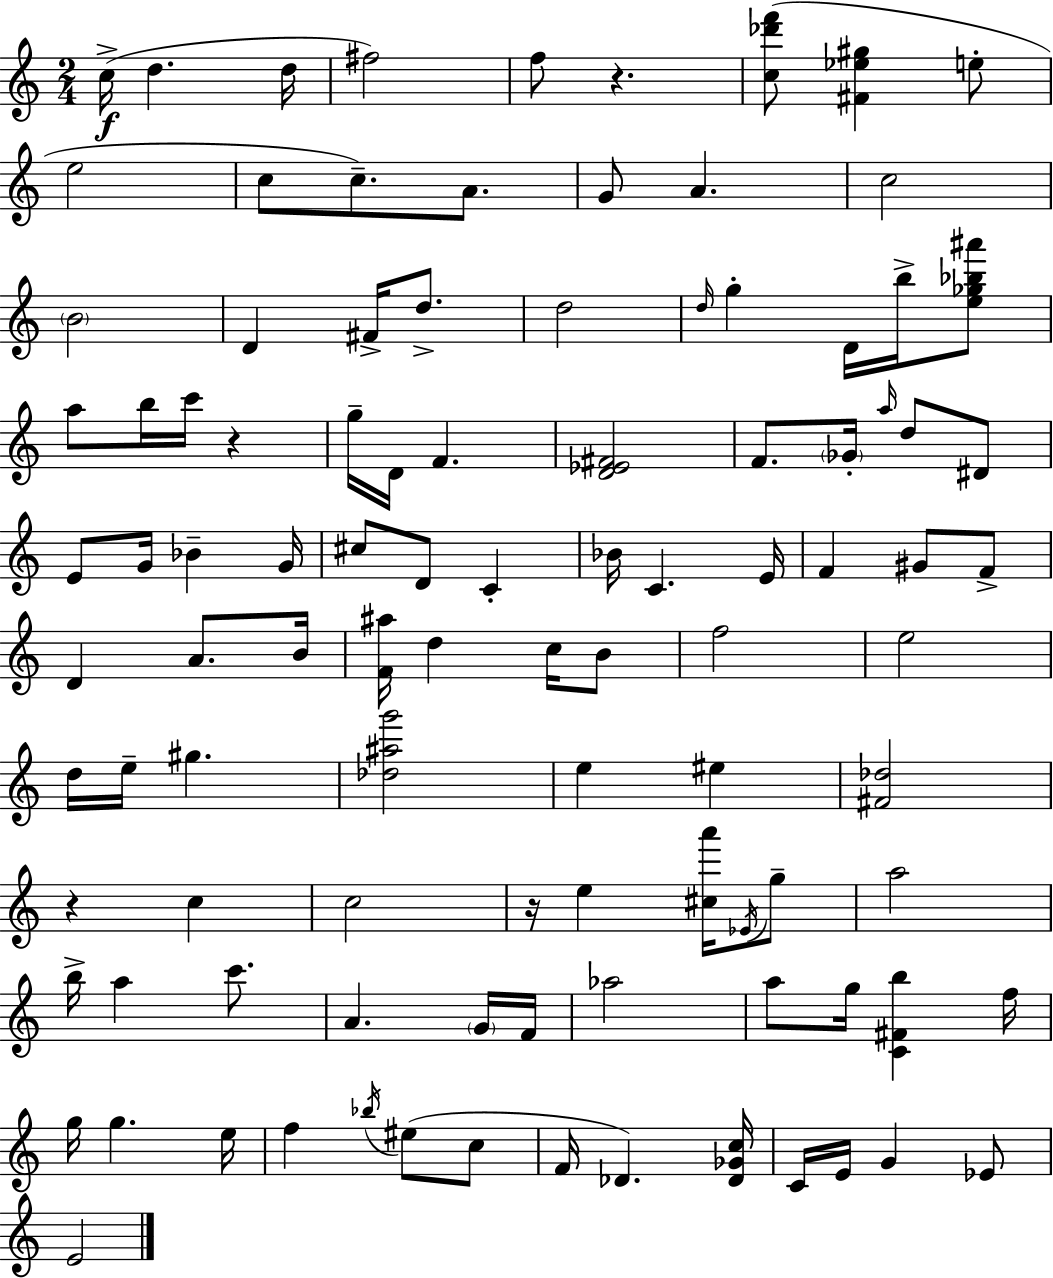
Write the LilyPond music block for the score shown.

{
  \clef treble
  \numericTimeSignature
  \time 2/4
  \key a \minor
  c''16->(\f d''4. d''16 | fis''2) | f''8 r4. | <c'' des''' f'''>8( <fis' ees'' gis''>4 e''8-. | \break e''2 | c''8 c''8.--) a'8. | g'8 a'4. | c''2 | \break \parenthesize b'2 | d'4 fis'16-> d''8.-> | d''2 | \grace { d''16 } g''4-. d'16 b''16-> <e'' ges'' bes'' ais'''>8 | \break a''8 b''16 c'''16 r4 | g''16-- d'16 f'4. | <d' ees' fis'>2 | f'8. \parenthesize ges'16-. \grace { a''16 } d''8 dis'8 | \break e'8 g'16 bes'4-- g'16 | cis''8 d'8 c'4-. | bes'16 c'4. e'16 | f'4 gis'8 f'8-> | \break d'4 a'8. b'16 | <f' ais''>16 d''4 c''16 b'8 | f''2 | e''2 | \break d''16 e''16-- gis''4. | <des'' ais'' g'''>2 | e''4 eis''4 | <fis' des''>2 | \break r4 c''4 | c''2 | r16 e''4 <cis'' a'''>16 \acciaccatura { ees'16 } g''8-- | a''2 | \break b''16-> a''4 c'''8. | a'4. \parenthesize g'16 f'16 | aes''2 | a''8 g''16 <c' fis' b''>4 f''16 | \break g''16 g''4. e''16 | f''4 \acciaccatura { bes''16 }( eis''8 c''8 | f'16 des'4.) <des' ges' c''>16 | c'16 e'16 g'4 ees'8 | \break e'2 | \bar "|."
}